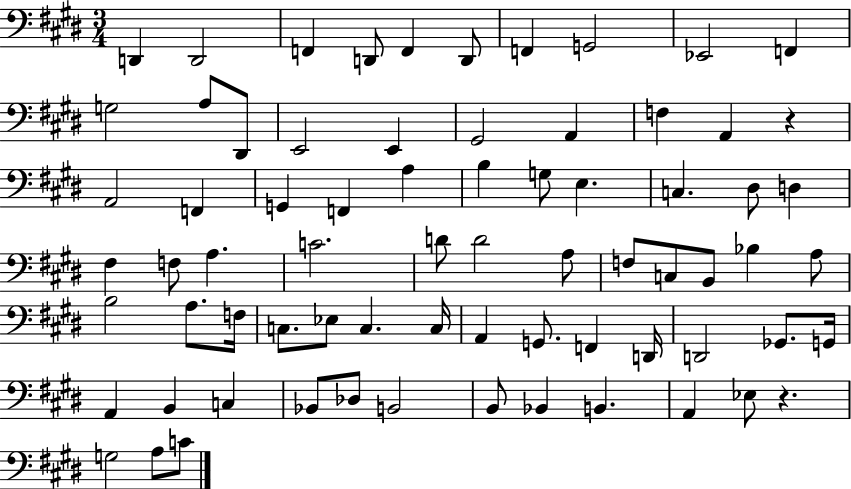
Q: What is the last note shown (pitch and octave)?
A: C4